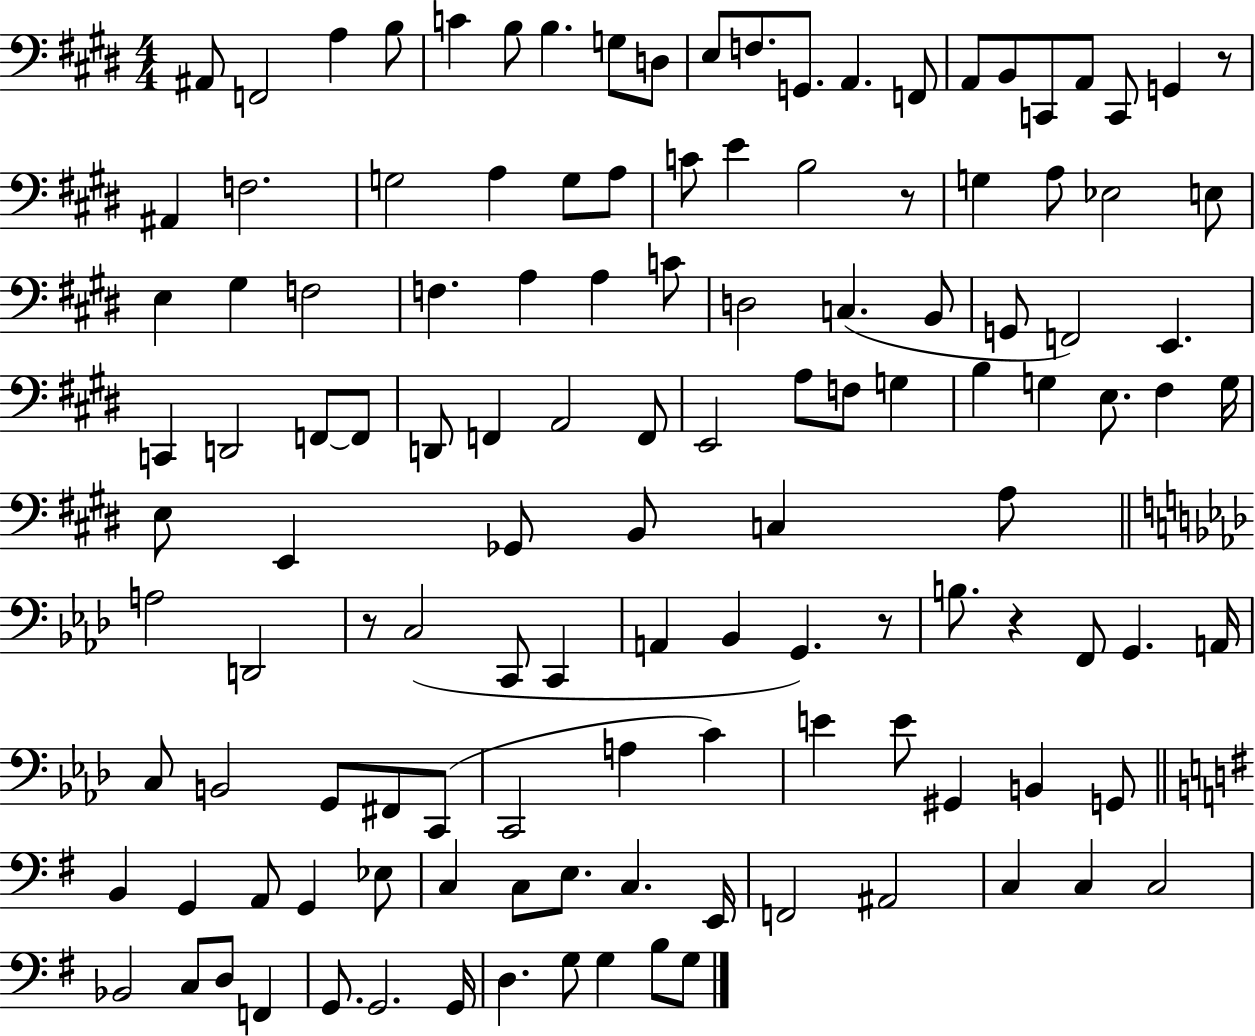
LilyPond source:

{
  \clef bass
  \numericTimeSignature
  \time 4/4
  \key e \major
  ais,8 f,2 a4 b8 | c'4 b8 b4. g8 d8 | e8 f8. g,8. a,4. f,8 | a,8 b,8 c,8 a,8 c,8 g,4 r8 | \break ais,4 f2. | g2 a4 g8 a8 | c'8 e'4 b2 r8 | g4 a8 ees2 e8 | \break e4 gis4 f2 | f4. a4 a4 c'8 | d2 c4.( b,8 | g,8 f,2) e,4. | \break c,4 d,2 f,8~ f,8 | d,8 f,4 a,2 f,8 | e,2 a8 f8 g4 | b4 g4 e8. fis4 g16 | \break e8 e,4 ges,8 b,8 c4 a8 | \bar "||" \break \key f \minor a2 d,2 | r8 c2( c,8 c,4 | a,4 bes,4 g,4.) r8 | b8. r4 f,8 g,4. a,16 | \break c8 b,2 g,8 fis,8 c,8( | c,2 a4 c'4) | e'4 e'8 gis,4 b,4 g,8 | \bar "||" \break \key g \major b,4 g,4 a,8 g,4 ees8 | c4 c8 e8. c4. e,16 | f,2 ais,2 | c4 c4 c2 | \break bes,2 c8 d8 f,4 | g,8. g,2. g,16 | d4. g8 g4 b8 g8 | \bar "|."
}